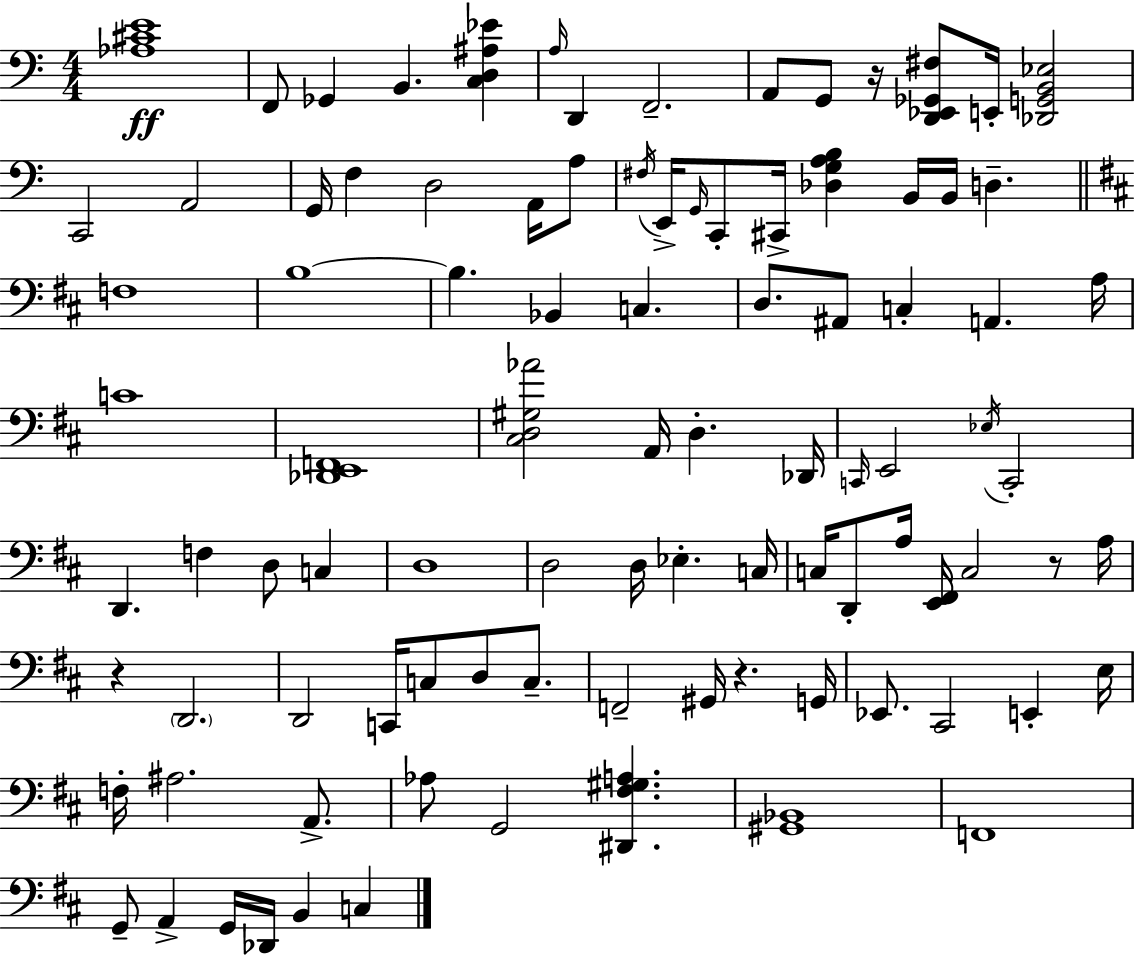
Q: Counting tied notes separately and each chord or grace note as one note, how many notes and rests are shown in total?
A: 95